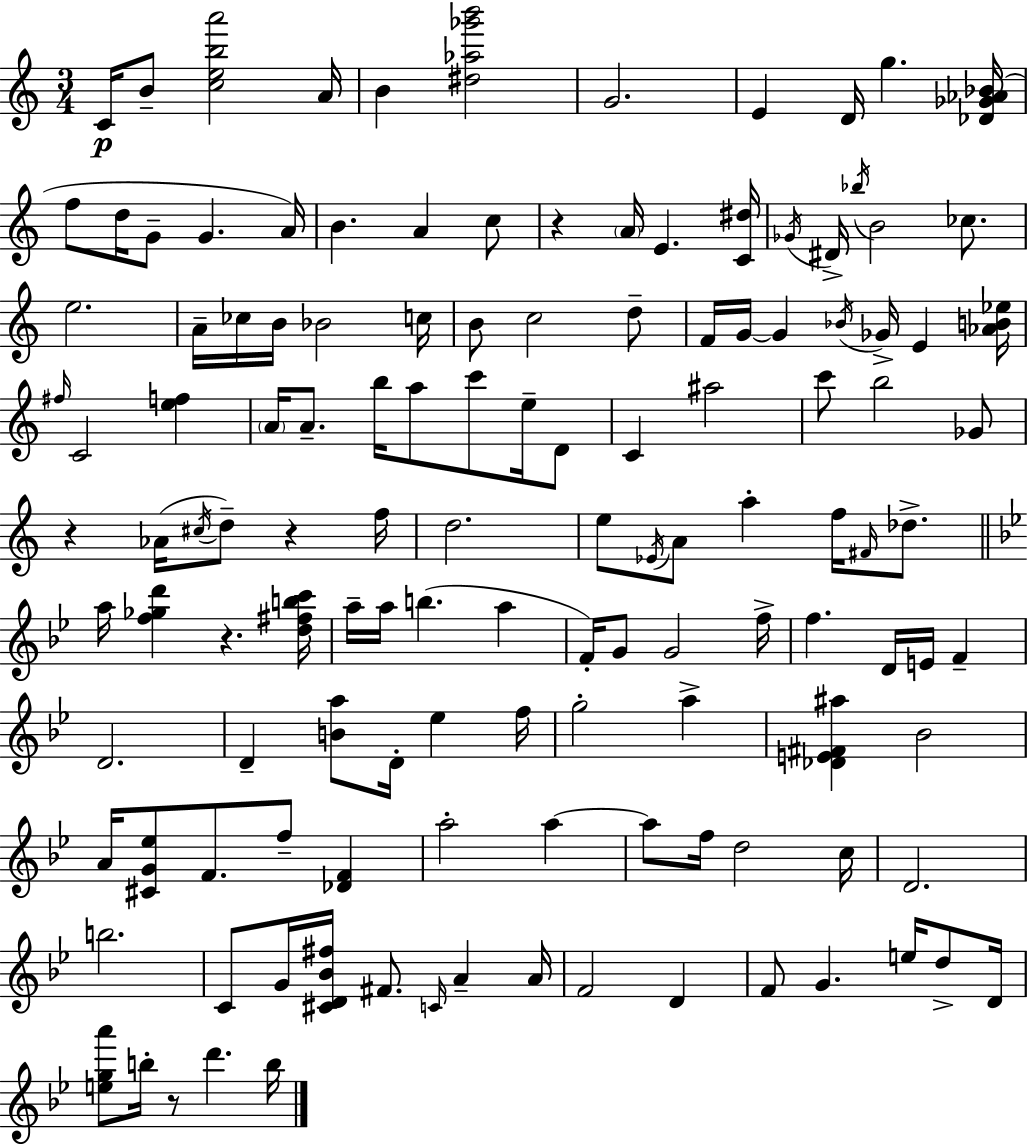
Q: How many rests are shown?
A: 5